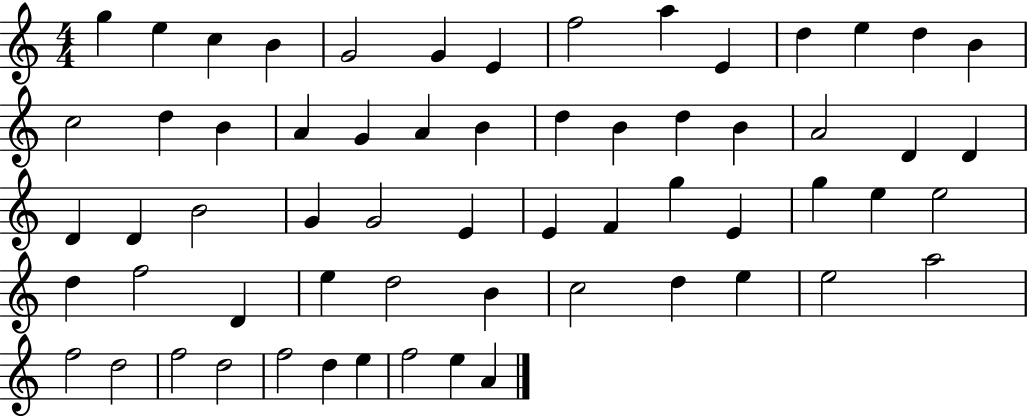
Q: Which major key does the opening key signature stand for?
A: C major